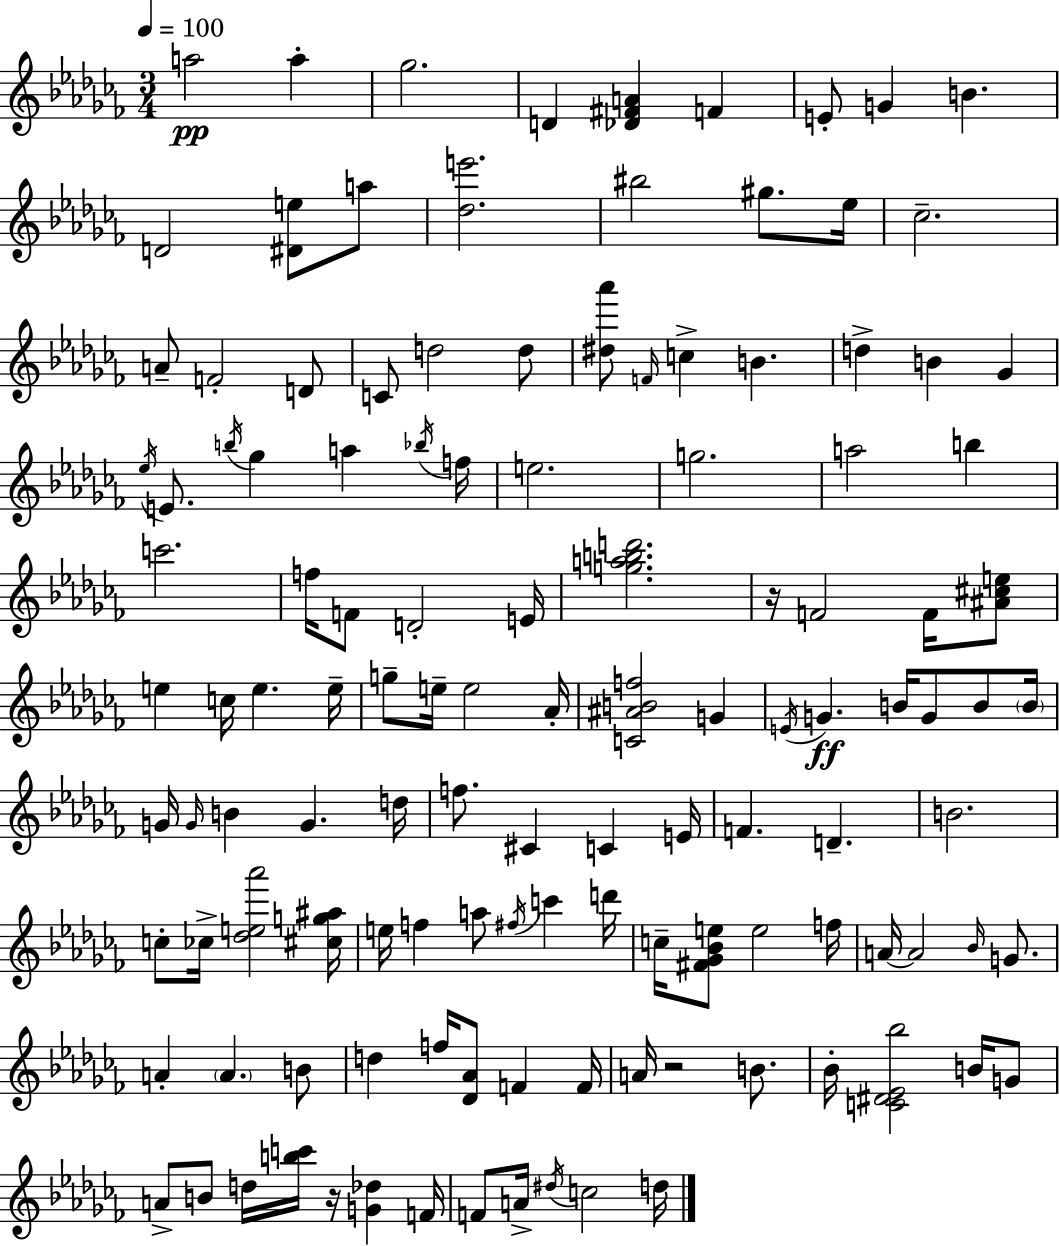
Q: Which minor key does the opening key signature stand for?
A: Ab minor